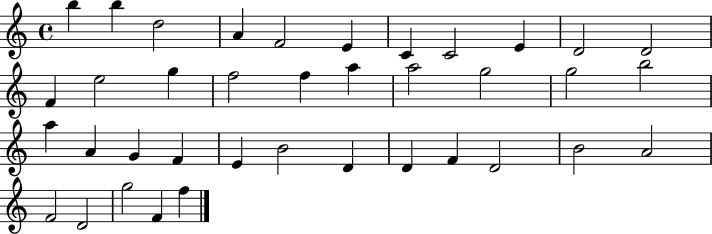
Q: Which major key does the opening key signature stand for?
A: C major